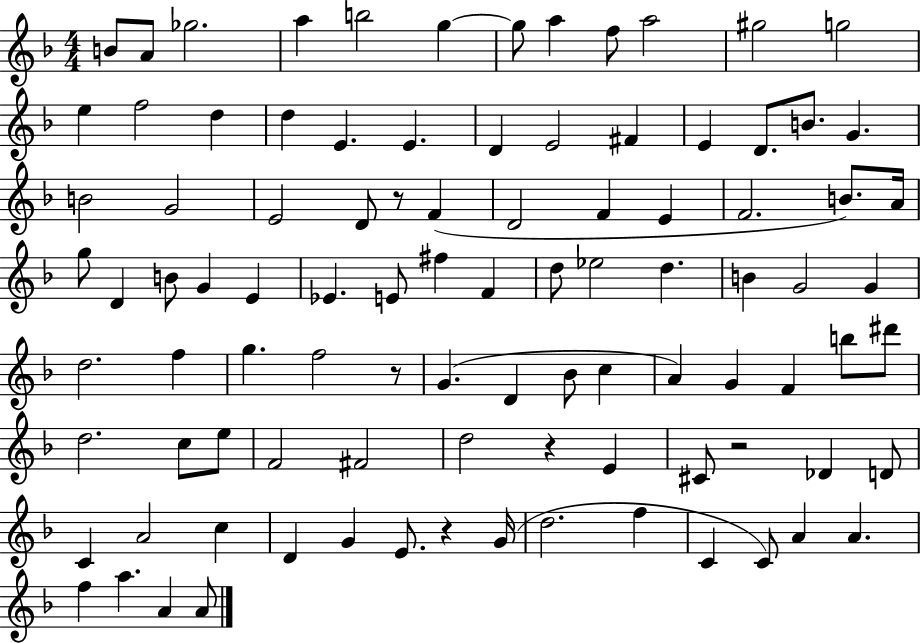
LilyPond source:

{
  \clef treble
  \numericTimeSignature
  \time 4/4
  \key f \major
  b'8 a'8 ges''2. | a''4 b''2 g''4~ | g''8 a''4 f''8 a''2 | gis''2 g''2 | \break e''4 f''2 d''4 | d''4 e'4. e'4. | d'4 e'2 fis'4 | e'4 d'8. b'8. g'4. | \break b'2 g'2 | e'2 d'8 r8 f'4( | d'2 f'4 e'4 | f'2. b'8.) a'16 | \break g''8 d'4 b'8 g'4 e'4 | ees'4. e'8 fis''4 f'4 | d''8 ees''2 d''4. | b'4 g'2 g'4 | \break d''2. f''4 | g''4. f''2 r8 | g'4.( d'4 bes'8 c''4 | a'4) g'4 f'4 b''8 dis'''8 | \break d''2. c''8 e''8 | f'2 fis'2 | d''2 r4 e'4 | cis'8 r2 des'4 d'8 | \break c'4 a'2 c''4 | d'4 g'4 e'8. r4 g'16( | d''2. f''4 | c'4 c'8) a'4 a'4. | \break f''4 a''4. a'4 a'8 | \bar "|."
}